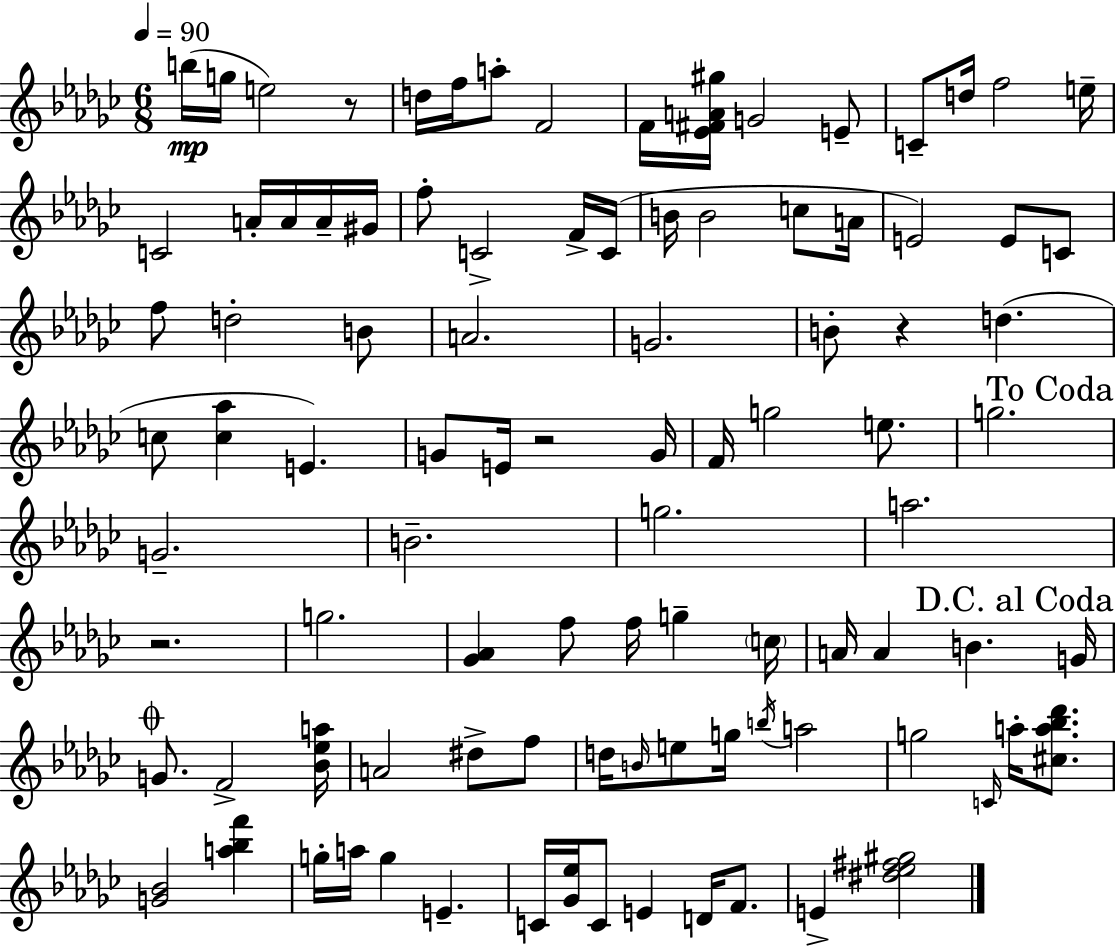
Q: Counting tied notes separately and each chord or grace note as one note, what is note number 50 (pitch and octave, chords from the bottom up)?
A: B4